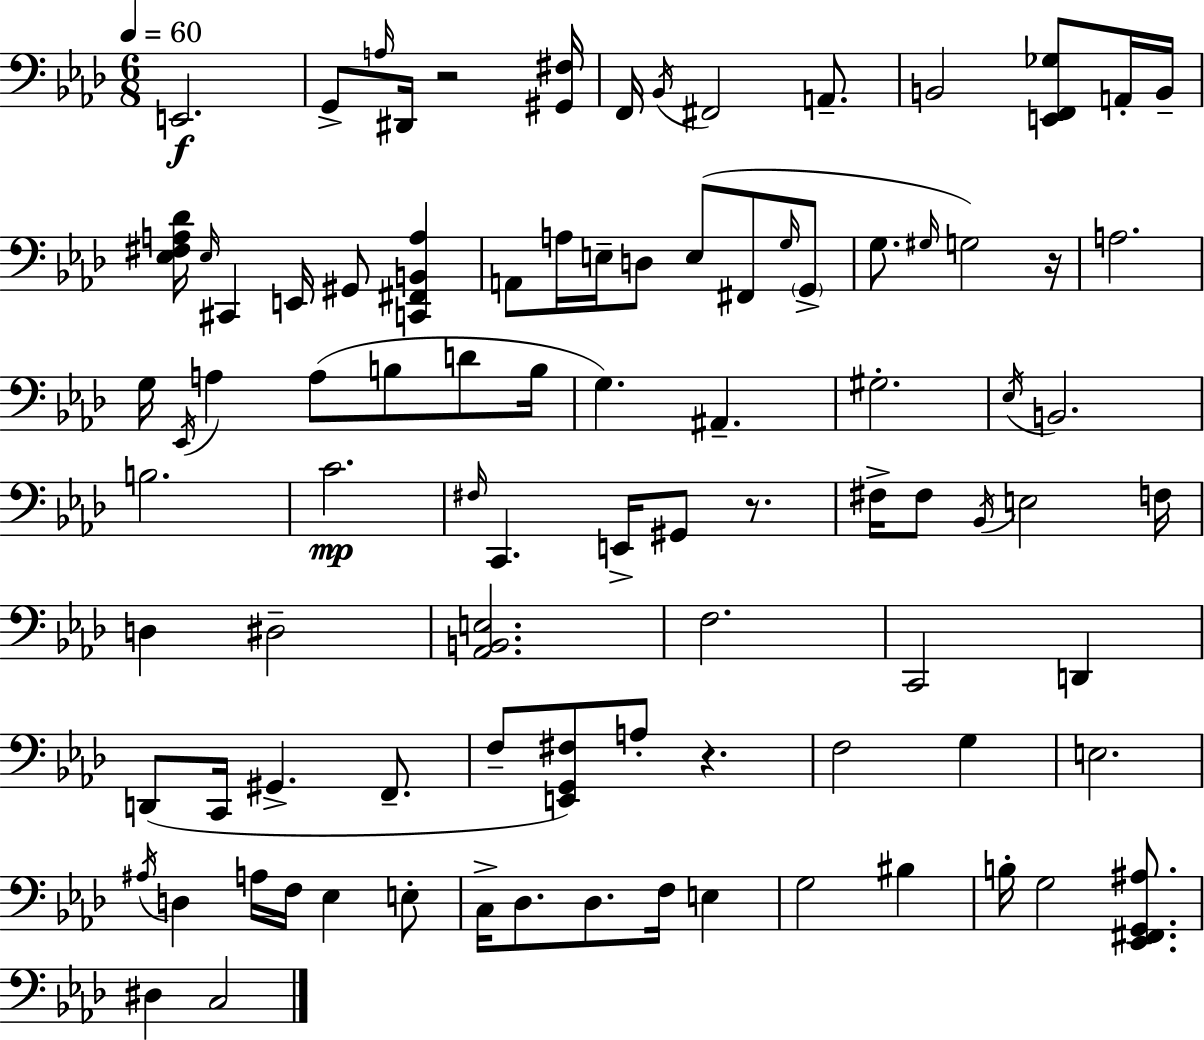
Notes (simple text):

E2/h. G2/e {A3/s} D#2/s R/h [G#2,F#3]/s F2/s {Bb2/s} F#2/h A2/e. B2/h [E2,F2,Gb3]/e A2/s B2/s [Eb3,F#3,A3,Db4]/s {Eb3/s} C#2/q E2/s G#2/e [C2,F#2,B2,A3]/q A2/e A3/s E3/s D3/e E3/e F#2/e {G3/s} G2/e G3/e. {G#3/s} G3/h R/s A3/h. G3/s {Eb2/s} A3/q A3/e B3/e D4/e B3/s G3/q. A#2/q. G#3/h. {Eb3/s} B2/h. B3/h. C4/h. {F#3/s} C2/q. E2/s G#2/e R/e. F#3/s F#3/e {Bb2/s} E3/h F3/s D3/q D#3/h [Ab2,B2,E3]/h. F3/h. C2/h D2/q D2/e C2/s G#2/q. F2/e. F3/e [E2,G2,F#3]/e A3/e R/q. F3/h G3/q E3/h. {A#3/s} D3/q A3/s F3/s Eb3/q E3/e C3/s Db3/e. Db3/e. F3/s E3/q G3/h B#3/q B3/s G3/h [Eb2,F#2,G2,A#3]/e. D#3/q C3/h